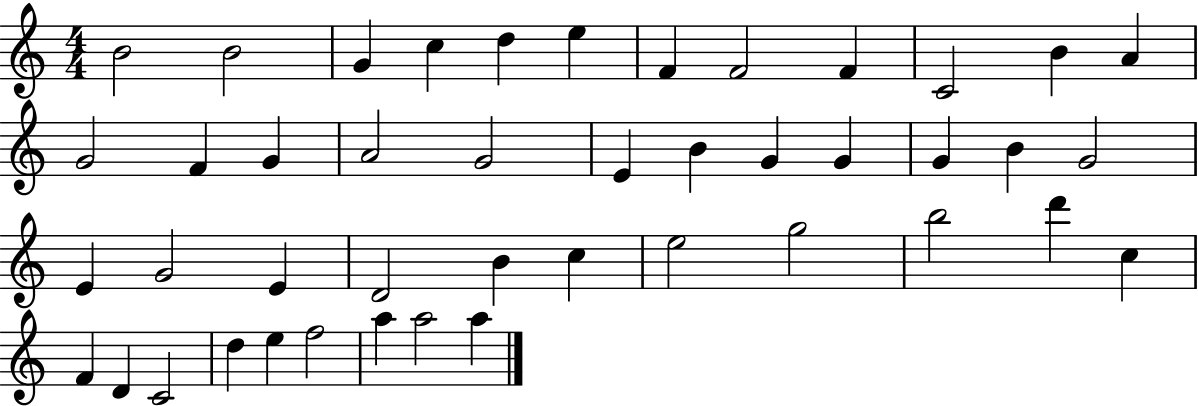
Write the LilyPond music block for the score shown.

{
  \clef treble
  \numericTimeSignature
  \time 4/4
  \key c \major
  b'2 b'2 | g'4 c''4 d''4 e''4 | f'4 f'2 f'4 | c'2 b'4 a'4 | \break g'2 f'4 g'4 | a'2 g'2 | e'4 b'4 g'4 g'4 | g'4 b'4 g'2 | \break e'4 g'2 e'4 | d'2 b'4 c''4 | e''2 g''2 | b''2 d'''4 c''4 | \break f'4 d'4 c'2 | d''4 e''4 f''2 | a''4 a''2 a''4 | \bar "|."
}